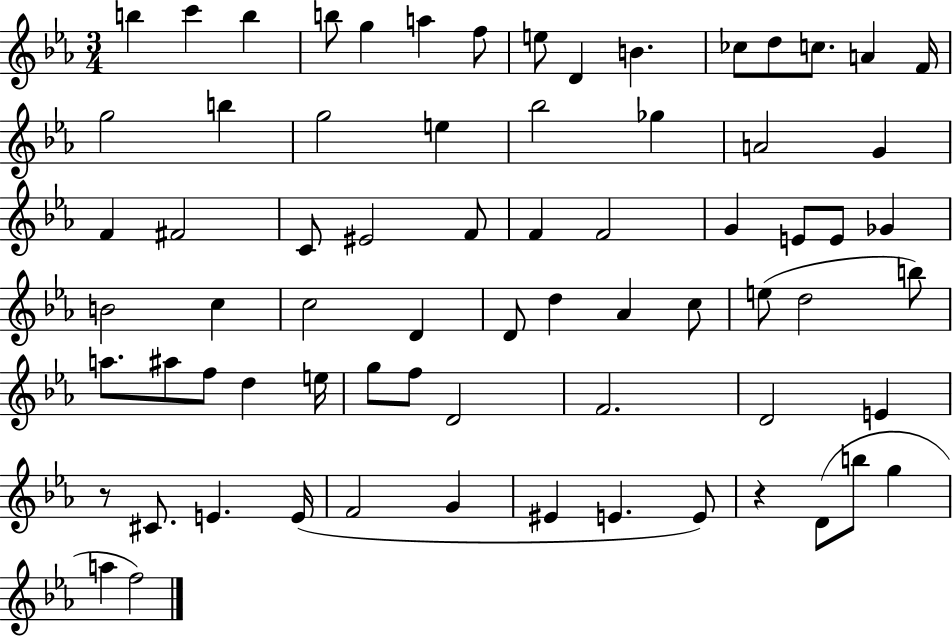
X:1
T:
M:3/4
L:1/8
K:Eb
=b2 c'2 =b2 | =b g2 =a2 f | =e D2 =B3 | _c d =c3/2 =A2 F/2 |
g4 =b2 | g4 =e2 | b4 _g2 | =A4 G2 |
F2 ^F4 | C ^E4 F | F2 F4 | G2 =E =E _G2 |
=B4 c2 | c4 D2 | D d2 A2 c | (=e d4 =b) |
=a3/2 ^a f d2 =e/2 | g f D4 | F6 | D4 =E2 |
z ^C3/2 =E3 (=E/2 | F4 G2 | ^E2 =E3 =E) | z2 (D =b g2 |
=a2 f4) |]